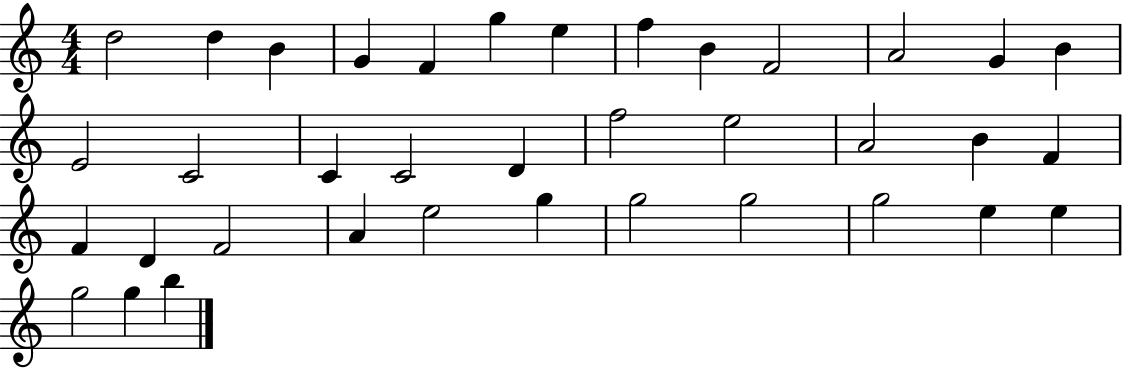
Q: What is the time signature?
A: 4/4